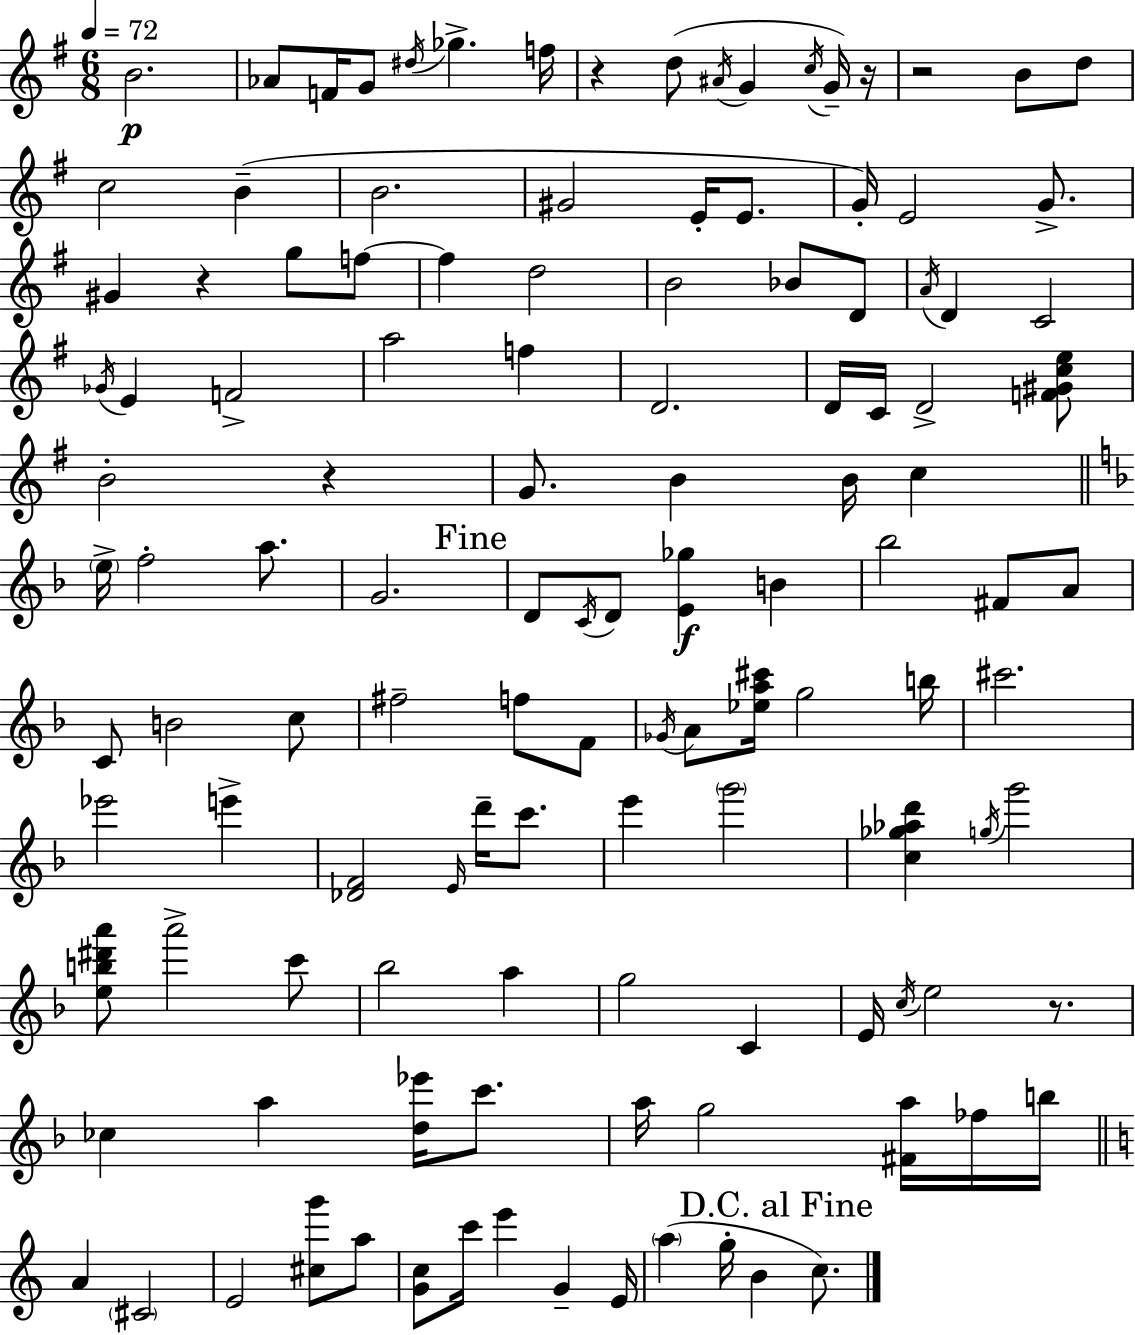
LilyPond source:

{
  \clef treble
  \numericTimeSignature
  \time 6/8
  \key e \minor
  \tempo 4 = 72
  b'2.\p | aes'8 f'16 g'8 \acciaccatura { dis''16 } ges''4.-> f''16 | r4 d''8( \acciaccatura { ais'16 } g'4 \acciaccatura { c''16 } g'16--) r16 | r2 b'8 d''8 | \break c''2 b'4--( | b'2. | gis'2 e'16-. e'8. | g'16-.) e'2 g'8.-> | \break gis'4 r4 g''8 f''8~ | f''4 d''2 | b'2 bes'8 d'8 | \acciaccatura { a'16 } d'4 c'2 | \break \acciaccatura { ges'16 } e'4 f'2-> | a''2 f''4 | d'2. | d'16 c'16 d'2-> <f' gis' c'' e''>8 | \break b'2-. r4 | g'8. b'4 b'16 c''4 | \bar "||" \break \key f \major \parenthesize e''16-> f''2-. a''8. | g'2. | \once \override Score.RehearsalMark.break-visibility = #begin-of-line-invisible \once \override Score.RehearsalMark.self-alignment-X = #RIGHT \mark "Fine" d'8 \acciaccatura { c'16 } d'8 <e' ges''>4\f b'4 | bes''2 fis'8 a'8 | \break c'8 b'2 c''8 | fis''2-- f''8 f'8 | \acciaccatura { ges'16 } a'8 <ees'' a'' cis'''>16 g''2 b''16 | cis'''2. | \break ees'''2 e'''4-> | <des' f'>2 \grace { e'16 } d'''16-- c'''8. | e'''4 \parenthesize g'''2 | <c'' ges'' aes'' d'''>4 \acciaccatura { g''16 } g'''2 | \break <e'' b'' dis''' a'''>8 a'''2-> c'''8 | bes''2 a''4 | g''2 c'4 | e'16 \acciaccatura { c''16 } e''2 r8. | \break ces''4 a''4 <d'' ees'''>16 c'''8. | a''16 g''2 <fis' a''>16 fes''16 b''16 | \bar "||" \break \key a \minor a'4 \parenthesize cis'2 | e'2 <cis'' g'''>8 a''8 | <g' c''>8 c'''16 e'''4 g'4-- e'16 | \parenthesize a''4( g''16-. b'4 c''8.) | \break \once \override Score.RehearsalMark.break-visibility = #begin-of-line-invisible \once \override Score.RehearsalMark.self-alignment-X = #RIGHT \mark "D.C. al Fine" \bar "|."
}